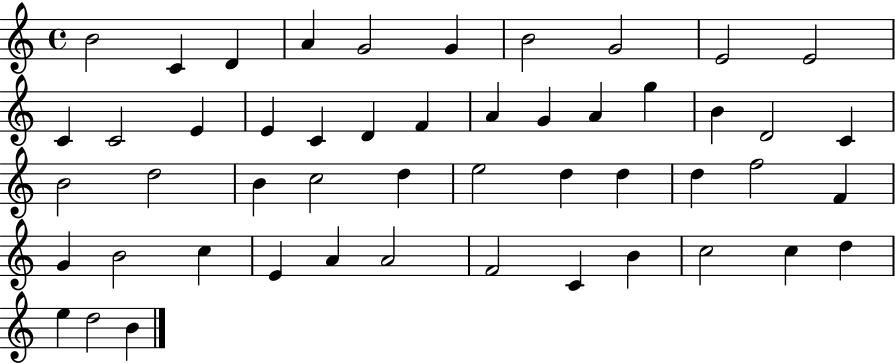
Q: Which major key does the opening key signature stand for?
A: C major